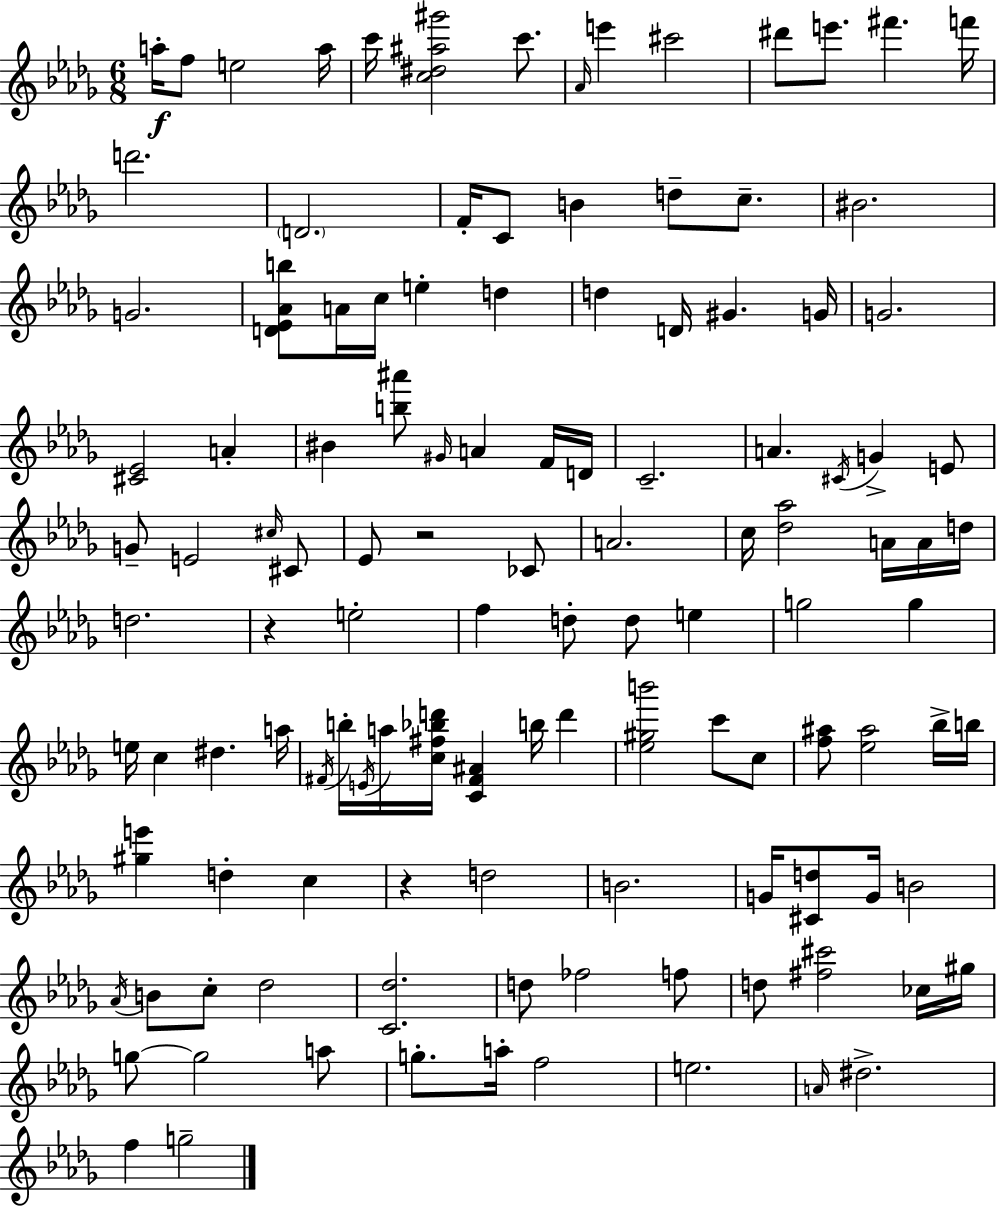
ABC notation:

X:1
T:
M:6/8
L:1/8
K:Bbm
!f!.=a/2 f =e4 =a/2 | c'/2 [c^d^a^g']4 c'3/2 | {A/2} =e'2 ^c'4 | ^d' =e'3/2 ^f'3 =f'/2 |
=d'6 | =D6 | .F/2 C =B2 !tenuto!=d !tenuto!c3/2 | ^B6 |
=G6 | [=DEA=b] =A/2 c/2 .=e2 =d2 | =d2 =D/2 ^G3 =G/2 | =G6 |
[^CE]4 .=A2 | ^B2 [=b^a'] {^G/2} =A2 F/2 =D/2 | !tenuto!C6 | =A3 {/^C/2} !accent!=G2 =E |
!tenuto!=G =E4 {^c/2} ^C | E z4 _C | =A6 | c/2 [da]4 =A/2 =A/2 =d/2 |
=d6 | z2 .=e4 | f2 .=d =d =e2 | =g4 =g2 |
=e/2 c2 ^d3 =a/2 | {/^F/2} .=b/2 {/=E/2} =a/2 [c^f_b=d']/2 [C^F^A]2 =b/2 =d'2 | [e^g=b']4 c' c | [f^a] [e^a]4 !accent!b/2 =b/2 |
[^g=e']2 .=d2 c2 | z2 =d4 | =B6 | =G/2 [^C=d] =G/2 =B4 |
{/A/2} =B .c d4 | [Cd]6 | =d _f4 =f | =d [^f^c']4 _c/2 ^g/2 |
=g- =g4 =a | .=g3/2 .=a/2 f4 | =e6 | {=A/2} !accent!^d6 |
f2 !tenuto!=g4 |]